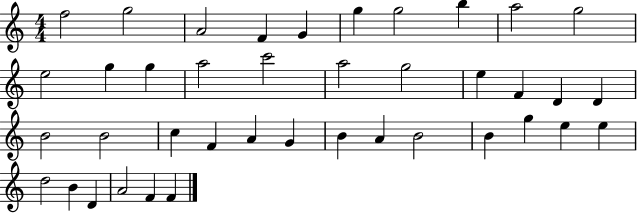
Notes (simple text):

F5/h G5/h A4/h F4/q G4/q G5/q G5/h B5/q A5/h G5/h E5/h G5/q G5/q A5/h C6/h A5/h G5/h E5/q F4/q D4/q D4/q B4/h B4/h C5/q F4/q A4/q G4/q B4/q A4/q B4/h B4/q G5/q E5/q E5/q D5/h B4/q D4/q A4/h F4/q F4/q